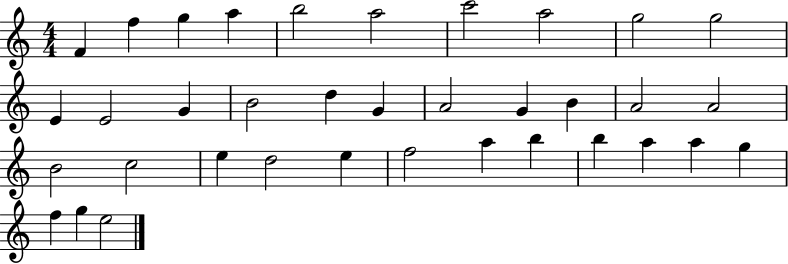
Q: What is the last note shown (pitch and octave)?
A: E5